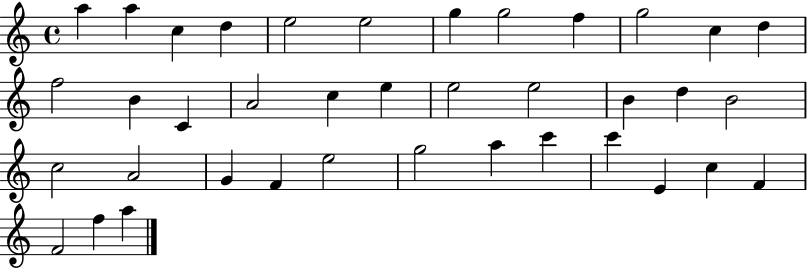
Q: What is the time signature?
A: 4/4